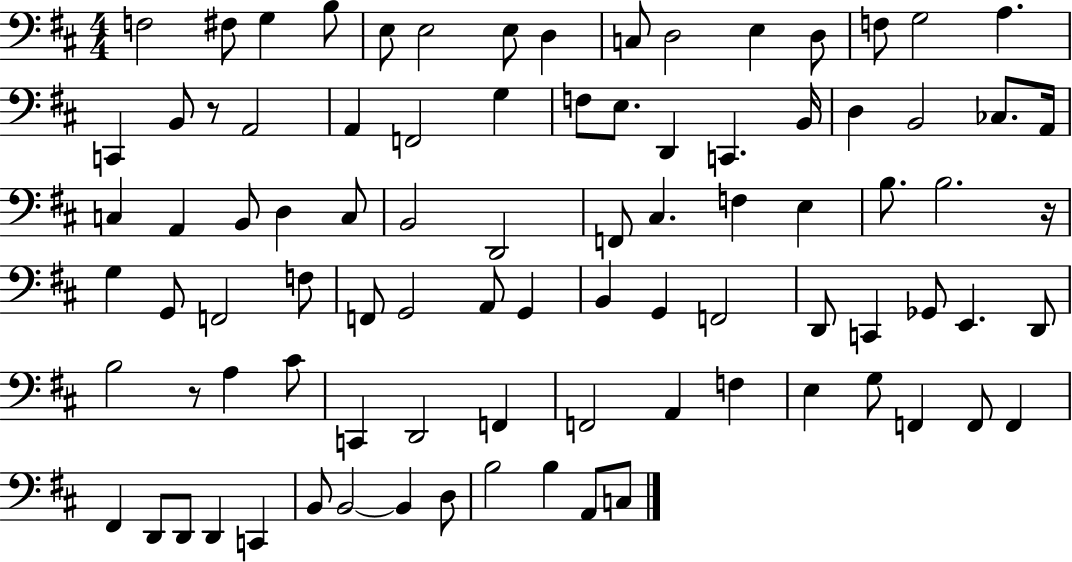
{
  \clef bass
  \numericTimeSignature
  \time 4/4
  \key d \major
  f2 fis8 g4 b8 | e8 e2 e8 d4 | c8 d2 e4 d8 | f8 g2 a4. | \break c,4 b,8 r8 a,2 | a,4 f,2 g4 | f8 e8. d,4 c,4. b,16 | d4 b,2 ces8. a,16 | \break c4 a,4 b,8 d4 c8 | b,2 d,2 | f,8 cis4. f4 e4 | b8. b2. r16 | \break g4 g,8 f,2 f8 | f,8 g,2 a,8 g,4 | b,4 g,4 f,2 | d,8 c,4 ges,8 e,4. d,8 | \break b2 r8 a4 cis'8 | c,4 d,2 f,4 | f,2 a,4 f4 | e4 g8 f,4 f,8 f,4 | \break fis,4 d,8 d,8 d,4 c,4 | b,8 b,2~ b,4 d8 | b2 b4 a,8 c8 | \bar "|."
}